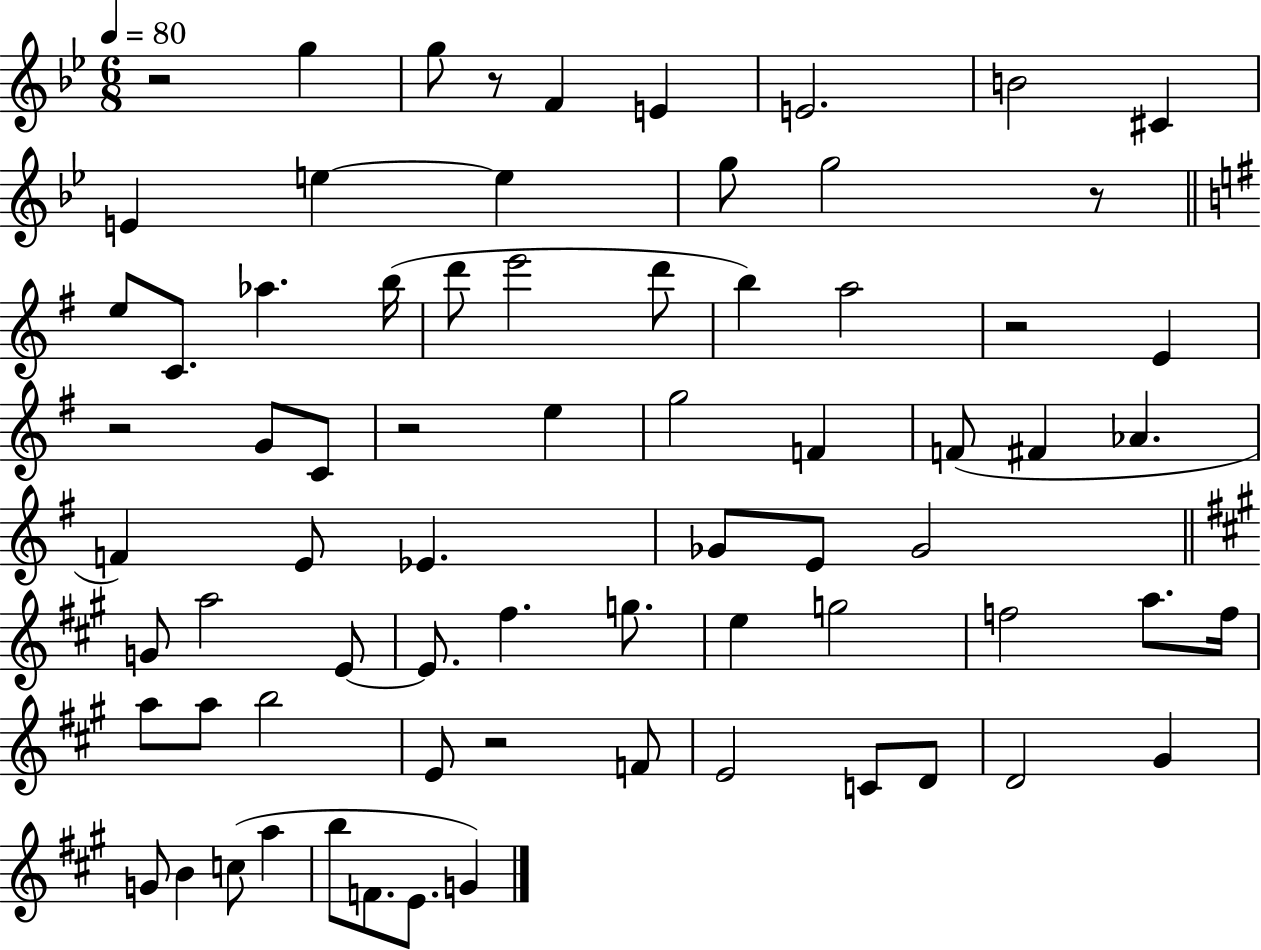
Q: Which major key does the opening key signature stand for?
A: Bb major